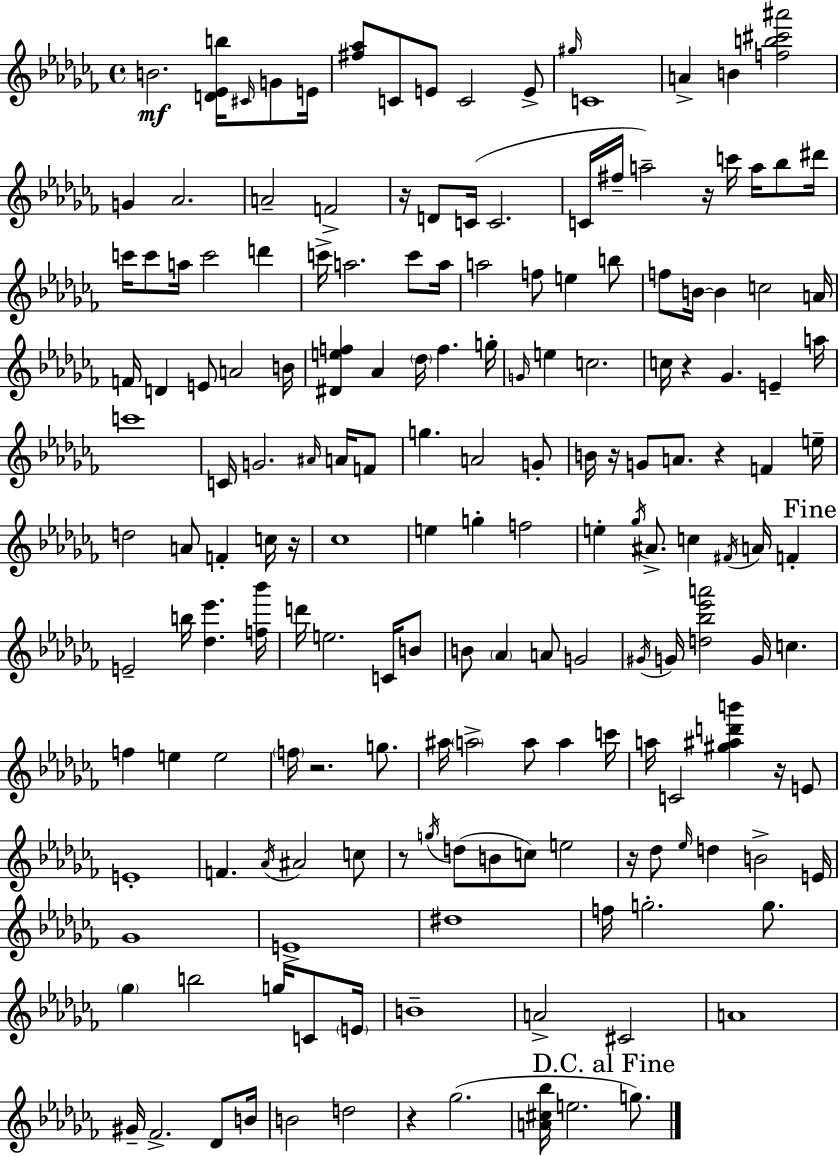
{
  \clef treble
  \time 4/4
  \defaultTimeSignature
  \key aes \minor
  b'2.\mf <d' ees' b''>16 \grace { cis'16 } g'8 e'16 | <fis'' aes''>8 c'8 e'8 c'2 e'8-> | \grace { gis''16 } c'1 | a'4-> b'4 <f'' b'' cis''' ais'''>2 | \break g'4 aes'2. | a'2-- f'2-> | r16 d'8 c'16( c'2. | c'16 fis''16-- a''2--) r16 c'''16 a''16 bes''8 dis'''16 | \break c'''16 c'''8 a''16 c'''2 d'''4 | c'''16-> a''2. c'''8 a''16 | a''2 f''8 e''4 b''8 | f''8 b'16~ b'4 c''2 a'16 | \break f'16 d'4 e'8 a'2 b'16 | <dis' e'' f''>4 aes'4 \parenthesize des''16 f''4. g''16-. | \grace { g'16 } e''4 c''2. | c''16 r4 ges'4. e'4-- a''16 | \break c'''1 | c'16 g'2. \grace { ais'16 } a'16 f'8 | g''4. a'2 g'8-. | b'16 r16 g'8 a'8. r4 f'4 e''16-- | \break d''2 a'8 f'4-. c''16 r16 | ces''1 | e''4 g''4-. f''2 | e''4-. \acciaccatura { ges''16 } ais'8.-> c''4 \acciaccatura { fis'16 } a'16 f'4-. | \break \once \override Score.RehearsalMark.break-visibility = #begin-of-line-invisible \once \override Score.RehearsalMark.self-alignment-X = #RIGHT \mark "Fine" e'2-- b''16 <des'' ees'''>4. <f'' bes'''>16 | d'''16 e''2. c'16 b'8 | b'8 \parenthesize aes'4 a'8 g'2 | \acciaccatura { gis'16 } g'16 <d'' bes'' ees''' a'''>2 g'16 c''4. | \break f''4 e''4 e''2 | \parenthesize f''16 r2. g''8. | ais''16 \parenthesize a''2-> a''8 a''4 c'''16 | a''16 c'2 <gis'' ais'' d''' b'''>4 r16 e'8 | \break e'1-. | f'4. \acciaccatura { aes'16 } ais'2 c''8 | r8 \acciaccatura { g''16 } d''8( b'8 c''8) e''2 | r16 des''8 \grace { ees''16 } d''4 b'2-> e'16 | \break ges'1 | e'1-> | dis''1 | f''16 g''2.-. g''8. | \break \parenthesize ges''4 b''2 g''16 c'8 \parenthesize e'16 | b'1-- | a'2-> cis'2 | a'1 | \break gis'16-- fes'2.-> des'8 b'16 | b'2 d''2 | r4 ges''2.( | <a' cis'' bes''>16 e''2. g''8.) | \break \once \override Score.RehearsalMark.break-visibility = #begin-of-line-invisible \once \override Score.RehearsalMark.self-alignment-X = #RIGHT \mark "D.C. al Fine" \bar "|."
}